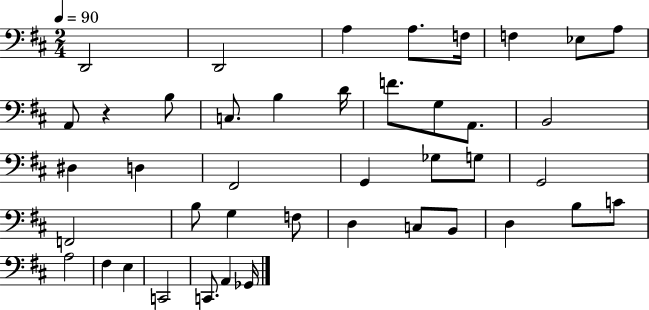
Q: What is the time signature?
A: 2/4